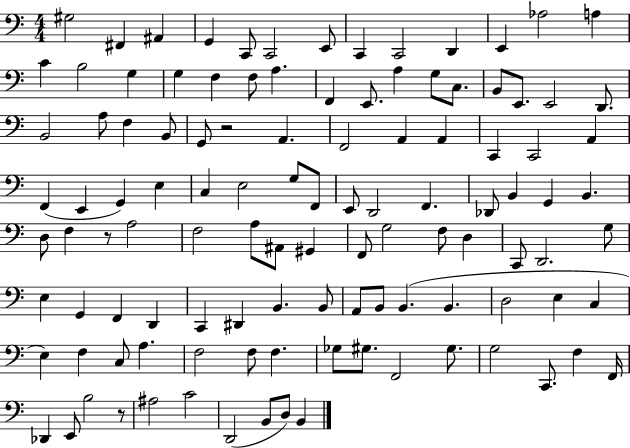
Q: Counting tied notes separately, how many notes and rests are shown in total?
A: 112